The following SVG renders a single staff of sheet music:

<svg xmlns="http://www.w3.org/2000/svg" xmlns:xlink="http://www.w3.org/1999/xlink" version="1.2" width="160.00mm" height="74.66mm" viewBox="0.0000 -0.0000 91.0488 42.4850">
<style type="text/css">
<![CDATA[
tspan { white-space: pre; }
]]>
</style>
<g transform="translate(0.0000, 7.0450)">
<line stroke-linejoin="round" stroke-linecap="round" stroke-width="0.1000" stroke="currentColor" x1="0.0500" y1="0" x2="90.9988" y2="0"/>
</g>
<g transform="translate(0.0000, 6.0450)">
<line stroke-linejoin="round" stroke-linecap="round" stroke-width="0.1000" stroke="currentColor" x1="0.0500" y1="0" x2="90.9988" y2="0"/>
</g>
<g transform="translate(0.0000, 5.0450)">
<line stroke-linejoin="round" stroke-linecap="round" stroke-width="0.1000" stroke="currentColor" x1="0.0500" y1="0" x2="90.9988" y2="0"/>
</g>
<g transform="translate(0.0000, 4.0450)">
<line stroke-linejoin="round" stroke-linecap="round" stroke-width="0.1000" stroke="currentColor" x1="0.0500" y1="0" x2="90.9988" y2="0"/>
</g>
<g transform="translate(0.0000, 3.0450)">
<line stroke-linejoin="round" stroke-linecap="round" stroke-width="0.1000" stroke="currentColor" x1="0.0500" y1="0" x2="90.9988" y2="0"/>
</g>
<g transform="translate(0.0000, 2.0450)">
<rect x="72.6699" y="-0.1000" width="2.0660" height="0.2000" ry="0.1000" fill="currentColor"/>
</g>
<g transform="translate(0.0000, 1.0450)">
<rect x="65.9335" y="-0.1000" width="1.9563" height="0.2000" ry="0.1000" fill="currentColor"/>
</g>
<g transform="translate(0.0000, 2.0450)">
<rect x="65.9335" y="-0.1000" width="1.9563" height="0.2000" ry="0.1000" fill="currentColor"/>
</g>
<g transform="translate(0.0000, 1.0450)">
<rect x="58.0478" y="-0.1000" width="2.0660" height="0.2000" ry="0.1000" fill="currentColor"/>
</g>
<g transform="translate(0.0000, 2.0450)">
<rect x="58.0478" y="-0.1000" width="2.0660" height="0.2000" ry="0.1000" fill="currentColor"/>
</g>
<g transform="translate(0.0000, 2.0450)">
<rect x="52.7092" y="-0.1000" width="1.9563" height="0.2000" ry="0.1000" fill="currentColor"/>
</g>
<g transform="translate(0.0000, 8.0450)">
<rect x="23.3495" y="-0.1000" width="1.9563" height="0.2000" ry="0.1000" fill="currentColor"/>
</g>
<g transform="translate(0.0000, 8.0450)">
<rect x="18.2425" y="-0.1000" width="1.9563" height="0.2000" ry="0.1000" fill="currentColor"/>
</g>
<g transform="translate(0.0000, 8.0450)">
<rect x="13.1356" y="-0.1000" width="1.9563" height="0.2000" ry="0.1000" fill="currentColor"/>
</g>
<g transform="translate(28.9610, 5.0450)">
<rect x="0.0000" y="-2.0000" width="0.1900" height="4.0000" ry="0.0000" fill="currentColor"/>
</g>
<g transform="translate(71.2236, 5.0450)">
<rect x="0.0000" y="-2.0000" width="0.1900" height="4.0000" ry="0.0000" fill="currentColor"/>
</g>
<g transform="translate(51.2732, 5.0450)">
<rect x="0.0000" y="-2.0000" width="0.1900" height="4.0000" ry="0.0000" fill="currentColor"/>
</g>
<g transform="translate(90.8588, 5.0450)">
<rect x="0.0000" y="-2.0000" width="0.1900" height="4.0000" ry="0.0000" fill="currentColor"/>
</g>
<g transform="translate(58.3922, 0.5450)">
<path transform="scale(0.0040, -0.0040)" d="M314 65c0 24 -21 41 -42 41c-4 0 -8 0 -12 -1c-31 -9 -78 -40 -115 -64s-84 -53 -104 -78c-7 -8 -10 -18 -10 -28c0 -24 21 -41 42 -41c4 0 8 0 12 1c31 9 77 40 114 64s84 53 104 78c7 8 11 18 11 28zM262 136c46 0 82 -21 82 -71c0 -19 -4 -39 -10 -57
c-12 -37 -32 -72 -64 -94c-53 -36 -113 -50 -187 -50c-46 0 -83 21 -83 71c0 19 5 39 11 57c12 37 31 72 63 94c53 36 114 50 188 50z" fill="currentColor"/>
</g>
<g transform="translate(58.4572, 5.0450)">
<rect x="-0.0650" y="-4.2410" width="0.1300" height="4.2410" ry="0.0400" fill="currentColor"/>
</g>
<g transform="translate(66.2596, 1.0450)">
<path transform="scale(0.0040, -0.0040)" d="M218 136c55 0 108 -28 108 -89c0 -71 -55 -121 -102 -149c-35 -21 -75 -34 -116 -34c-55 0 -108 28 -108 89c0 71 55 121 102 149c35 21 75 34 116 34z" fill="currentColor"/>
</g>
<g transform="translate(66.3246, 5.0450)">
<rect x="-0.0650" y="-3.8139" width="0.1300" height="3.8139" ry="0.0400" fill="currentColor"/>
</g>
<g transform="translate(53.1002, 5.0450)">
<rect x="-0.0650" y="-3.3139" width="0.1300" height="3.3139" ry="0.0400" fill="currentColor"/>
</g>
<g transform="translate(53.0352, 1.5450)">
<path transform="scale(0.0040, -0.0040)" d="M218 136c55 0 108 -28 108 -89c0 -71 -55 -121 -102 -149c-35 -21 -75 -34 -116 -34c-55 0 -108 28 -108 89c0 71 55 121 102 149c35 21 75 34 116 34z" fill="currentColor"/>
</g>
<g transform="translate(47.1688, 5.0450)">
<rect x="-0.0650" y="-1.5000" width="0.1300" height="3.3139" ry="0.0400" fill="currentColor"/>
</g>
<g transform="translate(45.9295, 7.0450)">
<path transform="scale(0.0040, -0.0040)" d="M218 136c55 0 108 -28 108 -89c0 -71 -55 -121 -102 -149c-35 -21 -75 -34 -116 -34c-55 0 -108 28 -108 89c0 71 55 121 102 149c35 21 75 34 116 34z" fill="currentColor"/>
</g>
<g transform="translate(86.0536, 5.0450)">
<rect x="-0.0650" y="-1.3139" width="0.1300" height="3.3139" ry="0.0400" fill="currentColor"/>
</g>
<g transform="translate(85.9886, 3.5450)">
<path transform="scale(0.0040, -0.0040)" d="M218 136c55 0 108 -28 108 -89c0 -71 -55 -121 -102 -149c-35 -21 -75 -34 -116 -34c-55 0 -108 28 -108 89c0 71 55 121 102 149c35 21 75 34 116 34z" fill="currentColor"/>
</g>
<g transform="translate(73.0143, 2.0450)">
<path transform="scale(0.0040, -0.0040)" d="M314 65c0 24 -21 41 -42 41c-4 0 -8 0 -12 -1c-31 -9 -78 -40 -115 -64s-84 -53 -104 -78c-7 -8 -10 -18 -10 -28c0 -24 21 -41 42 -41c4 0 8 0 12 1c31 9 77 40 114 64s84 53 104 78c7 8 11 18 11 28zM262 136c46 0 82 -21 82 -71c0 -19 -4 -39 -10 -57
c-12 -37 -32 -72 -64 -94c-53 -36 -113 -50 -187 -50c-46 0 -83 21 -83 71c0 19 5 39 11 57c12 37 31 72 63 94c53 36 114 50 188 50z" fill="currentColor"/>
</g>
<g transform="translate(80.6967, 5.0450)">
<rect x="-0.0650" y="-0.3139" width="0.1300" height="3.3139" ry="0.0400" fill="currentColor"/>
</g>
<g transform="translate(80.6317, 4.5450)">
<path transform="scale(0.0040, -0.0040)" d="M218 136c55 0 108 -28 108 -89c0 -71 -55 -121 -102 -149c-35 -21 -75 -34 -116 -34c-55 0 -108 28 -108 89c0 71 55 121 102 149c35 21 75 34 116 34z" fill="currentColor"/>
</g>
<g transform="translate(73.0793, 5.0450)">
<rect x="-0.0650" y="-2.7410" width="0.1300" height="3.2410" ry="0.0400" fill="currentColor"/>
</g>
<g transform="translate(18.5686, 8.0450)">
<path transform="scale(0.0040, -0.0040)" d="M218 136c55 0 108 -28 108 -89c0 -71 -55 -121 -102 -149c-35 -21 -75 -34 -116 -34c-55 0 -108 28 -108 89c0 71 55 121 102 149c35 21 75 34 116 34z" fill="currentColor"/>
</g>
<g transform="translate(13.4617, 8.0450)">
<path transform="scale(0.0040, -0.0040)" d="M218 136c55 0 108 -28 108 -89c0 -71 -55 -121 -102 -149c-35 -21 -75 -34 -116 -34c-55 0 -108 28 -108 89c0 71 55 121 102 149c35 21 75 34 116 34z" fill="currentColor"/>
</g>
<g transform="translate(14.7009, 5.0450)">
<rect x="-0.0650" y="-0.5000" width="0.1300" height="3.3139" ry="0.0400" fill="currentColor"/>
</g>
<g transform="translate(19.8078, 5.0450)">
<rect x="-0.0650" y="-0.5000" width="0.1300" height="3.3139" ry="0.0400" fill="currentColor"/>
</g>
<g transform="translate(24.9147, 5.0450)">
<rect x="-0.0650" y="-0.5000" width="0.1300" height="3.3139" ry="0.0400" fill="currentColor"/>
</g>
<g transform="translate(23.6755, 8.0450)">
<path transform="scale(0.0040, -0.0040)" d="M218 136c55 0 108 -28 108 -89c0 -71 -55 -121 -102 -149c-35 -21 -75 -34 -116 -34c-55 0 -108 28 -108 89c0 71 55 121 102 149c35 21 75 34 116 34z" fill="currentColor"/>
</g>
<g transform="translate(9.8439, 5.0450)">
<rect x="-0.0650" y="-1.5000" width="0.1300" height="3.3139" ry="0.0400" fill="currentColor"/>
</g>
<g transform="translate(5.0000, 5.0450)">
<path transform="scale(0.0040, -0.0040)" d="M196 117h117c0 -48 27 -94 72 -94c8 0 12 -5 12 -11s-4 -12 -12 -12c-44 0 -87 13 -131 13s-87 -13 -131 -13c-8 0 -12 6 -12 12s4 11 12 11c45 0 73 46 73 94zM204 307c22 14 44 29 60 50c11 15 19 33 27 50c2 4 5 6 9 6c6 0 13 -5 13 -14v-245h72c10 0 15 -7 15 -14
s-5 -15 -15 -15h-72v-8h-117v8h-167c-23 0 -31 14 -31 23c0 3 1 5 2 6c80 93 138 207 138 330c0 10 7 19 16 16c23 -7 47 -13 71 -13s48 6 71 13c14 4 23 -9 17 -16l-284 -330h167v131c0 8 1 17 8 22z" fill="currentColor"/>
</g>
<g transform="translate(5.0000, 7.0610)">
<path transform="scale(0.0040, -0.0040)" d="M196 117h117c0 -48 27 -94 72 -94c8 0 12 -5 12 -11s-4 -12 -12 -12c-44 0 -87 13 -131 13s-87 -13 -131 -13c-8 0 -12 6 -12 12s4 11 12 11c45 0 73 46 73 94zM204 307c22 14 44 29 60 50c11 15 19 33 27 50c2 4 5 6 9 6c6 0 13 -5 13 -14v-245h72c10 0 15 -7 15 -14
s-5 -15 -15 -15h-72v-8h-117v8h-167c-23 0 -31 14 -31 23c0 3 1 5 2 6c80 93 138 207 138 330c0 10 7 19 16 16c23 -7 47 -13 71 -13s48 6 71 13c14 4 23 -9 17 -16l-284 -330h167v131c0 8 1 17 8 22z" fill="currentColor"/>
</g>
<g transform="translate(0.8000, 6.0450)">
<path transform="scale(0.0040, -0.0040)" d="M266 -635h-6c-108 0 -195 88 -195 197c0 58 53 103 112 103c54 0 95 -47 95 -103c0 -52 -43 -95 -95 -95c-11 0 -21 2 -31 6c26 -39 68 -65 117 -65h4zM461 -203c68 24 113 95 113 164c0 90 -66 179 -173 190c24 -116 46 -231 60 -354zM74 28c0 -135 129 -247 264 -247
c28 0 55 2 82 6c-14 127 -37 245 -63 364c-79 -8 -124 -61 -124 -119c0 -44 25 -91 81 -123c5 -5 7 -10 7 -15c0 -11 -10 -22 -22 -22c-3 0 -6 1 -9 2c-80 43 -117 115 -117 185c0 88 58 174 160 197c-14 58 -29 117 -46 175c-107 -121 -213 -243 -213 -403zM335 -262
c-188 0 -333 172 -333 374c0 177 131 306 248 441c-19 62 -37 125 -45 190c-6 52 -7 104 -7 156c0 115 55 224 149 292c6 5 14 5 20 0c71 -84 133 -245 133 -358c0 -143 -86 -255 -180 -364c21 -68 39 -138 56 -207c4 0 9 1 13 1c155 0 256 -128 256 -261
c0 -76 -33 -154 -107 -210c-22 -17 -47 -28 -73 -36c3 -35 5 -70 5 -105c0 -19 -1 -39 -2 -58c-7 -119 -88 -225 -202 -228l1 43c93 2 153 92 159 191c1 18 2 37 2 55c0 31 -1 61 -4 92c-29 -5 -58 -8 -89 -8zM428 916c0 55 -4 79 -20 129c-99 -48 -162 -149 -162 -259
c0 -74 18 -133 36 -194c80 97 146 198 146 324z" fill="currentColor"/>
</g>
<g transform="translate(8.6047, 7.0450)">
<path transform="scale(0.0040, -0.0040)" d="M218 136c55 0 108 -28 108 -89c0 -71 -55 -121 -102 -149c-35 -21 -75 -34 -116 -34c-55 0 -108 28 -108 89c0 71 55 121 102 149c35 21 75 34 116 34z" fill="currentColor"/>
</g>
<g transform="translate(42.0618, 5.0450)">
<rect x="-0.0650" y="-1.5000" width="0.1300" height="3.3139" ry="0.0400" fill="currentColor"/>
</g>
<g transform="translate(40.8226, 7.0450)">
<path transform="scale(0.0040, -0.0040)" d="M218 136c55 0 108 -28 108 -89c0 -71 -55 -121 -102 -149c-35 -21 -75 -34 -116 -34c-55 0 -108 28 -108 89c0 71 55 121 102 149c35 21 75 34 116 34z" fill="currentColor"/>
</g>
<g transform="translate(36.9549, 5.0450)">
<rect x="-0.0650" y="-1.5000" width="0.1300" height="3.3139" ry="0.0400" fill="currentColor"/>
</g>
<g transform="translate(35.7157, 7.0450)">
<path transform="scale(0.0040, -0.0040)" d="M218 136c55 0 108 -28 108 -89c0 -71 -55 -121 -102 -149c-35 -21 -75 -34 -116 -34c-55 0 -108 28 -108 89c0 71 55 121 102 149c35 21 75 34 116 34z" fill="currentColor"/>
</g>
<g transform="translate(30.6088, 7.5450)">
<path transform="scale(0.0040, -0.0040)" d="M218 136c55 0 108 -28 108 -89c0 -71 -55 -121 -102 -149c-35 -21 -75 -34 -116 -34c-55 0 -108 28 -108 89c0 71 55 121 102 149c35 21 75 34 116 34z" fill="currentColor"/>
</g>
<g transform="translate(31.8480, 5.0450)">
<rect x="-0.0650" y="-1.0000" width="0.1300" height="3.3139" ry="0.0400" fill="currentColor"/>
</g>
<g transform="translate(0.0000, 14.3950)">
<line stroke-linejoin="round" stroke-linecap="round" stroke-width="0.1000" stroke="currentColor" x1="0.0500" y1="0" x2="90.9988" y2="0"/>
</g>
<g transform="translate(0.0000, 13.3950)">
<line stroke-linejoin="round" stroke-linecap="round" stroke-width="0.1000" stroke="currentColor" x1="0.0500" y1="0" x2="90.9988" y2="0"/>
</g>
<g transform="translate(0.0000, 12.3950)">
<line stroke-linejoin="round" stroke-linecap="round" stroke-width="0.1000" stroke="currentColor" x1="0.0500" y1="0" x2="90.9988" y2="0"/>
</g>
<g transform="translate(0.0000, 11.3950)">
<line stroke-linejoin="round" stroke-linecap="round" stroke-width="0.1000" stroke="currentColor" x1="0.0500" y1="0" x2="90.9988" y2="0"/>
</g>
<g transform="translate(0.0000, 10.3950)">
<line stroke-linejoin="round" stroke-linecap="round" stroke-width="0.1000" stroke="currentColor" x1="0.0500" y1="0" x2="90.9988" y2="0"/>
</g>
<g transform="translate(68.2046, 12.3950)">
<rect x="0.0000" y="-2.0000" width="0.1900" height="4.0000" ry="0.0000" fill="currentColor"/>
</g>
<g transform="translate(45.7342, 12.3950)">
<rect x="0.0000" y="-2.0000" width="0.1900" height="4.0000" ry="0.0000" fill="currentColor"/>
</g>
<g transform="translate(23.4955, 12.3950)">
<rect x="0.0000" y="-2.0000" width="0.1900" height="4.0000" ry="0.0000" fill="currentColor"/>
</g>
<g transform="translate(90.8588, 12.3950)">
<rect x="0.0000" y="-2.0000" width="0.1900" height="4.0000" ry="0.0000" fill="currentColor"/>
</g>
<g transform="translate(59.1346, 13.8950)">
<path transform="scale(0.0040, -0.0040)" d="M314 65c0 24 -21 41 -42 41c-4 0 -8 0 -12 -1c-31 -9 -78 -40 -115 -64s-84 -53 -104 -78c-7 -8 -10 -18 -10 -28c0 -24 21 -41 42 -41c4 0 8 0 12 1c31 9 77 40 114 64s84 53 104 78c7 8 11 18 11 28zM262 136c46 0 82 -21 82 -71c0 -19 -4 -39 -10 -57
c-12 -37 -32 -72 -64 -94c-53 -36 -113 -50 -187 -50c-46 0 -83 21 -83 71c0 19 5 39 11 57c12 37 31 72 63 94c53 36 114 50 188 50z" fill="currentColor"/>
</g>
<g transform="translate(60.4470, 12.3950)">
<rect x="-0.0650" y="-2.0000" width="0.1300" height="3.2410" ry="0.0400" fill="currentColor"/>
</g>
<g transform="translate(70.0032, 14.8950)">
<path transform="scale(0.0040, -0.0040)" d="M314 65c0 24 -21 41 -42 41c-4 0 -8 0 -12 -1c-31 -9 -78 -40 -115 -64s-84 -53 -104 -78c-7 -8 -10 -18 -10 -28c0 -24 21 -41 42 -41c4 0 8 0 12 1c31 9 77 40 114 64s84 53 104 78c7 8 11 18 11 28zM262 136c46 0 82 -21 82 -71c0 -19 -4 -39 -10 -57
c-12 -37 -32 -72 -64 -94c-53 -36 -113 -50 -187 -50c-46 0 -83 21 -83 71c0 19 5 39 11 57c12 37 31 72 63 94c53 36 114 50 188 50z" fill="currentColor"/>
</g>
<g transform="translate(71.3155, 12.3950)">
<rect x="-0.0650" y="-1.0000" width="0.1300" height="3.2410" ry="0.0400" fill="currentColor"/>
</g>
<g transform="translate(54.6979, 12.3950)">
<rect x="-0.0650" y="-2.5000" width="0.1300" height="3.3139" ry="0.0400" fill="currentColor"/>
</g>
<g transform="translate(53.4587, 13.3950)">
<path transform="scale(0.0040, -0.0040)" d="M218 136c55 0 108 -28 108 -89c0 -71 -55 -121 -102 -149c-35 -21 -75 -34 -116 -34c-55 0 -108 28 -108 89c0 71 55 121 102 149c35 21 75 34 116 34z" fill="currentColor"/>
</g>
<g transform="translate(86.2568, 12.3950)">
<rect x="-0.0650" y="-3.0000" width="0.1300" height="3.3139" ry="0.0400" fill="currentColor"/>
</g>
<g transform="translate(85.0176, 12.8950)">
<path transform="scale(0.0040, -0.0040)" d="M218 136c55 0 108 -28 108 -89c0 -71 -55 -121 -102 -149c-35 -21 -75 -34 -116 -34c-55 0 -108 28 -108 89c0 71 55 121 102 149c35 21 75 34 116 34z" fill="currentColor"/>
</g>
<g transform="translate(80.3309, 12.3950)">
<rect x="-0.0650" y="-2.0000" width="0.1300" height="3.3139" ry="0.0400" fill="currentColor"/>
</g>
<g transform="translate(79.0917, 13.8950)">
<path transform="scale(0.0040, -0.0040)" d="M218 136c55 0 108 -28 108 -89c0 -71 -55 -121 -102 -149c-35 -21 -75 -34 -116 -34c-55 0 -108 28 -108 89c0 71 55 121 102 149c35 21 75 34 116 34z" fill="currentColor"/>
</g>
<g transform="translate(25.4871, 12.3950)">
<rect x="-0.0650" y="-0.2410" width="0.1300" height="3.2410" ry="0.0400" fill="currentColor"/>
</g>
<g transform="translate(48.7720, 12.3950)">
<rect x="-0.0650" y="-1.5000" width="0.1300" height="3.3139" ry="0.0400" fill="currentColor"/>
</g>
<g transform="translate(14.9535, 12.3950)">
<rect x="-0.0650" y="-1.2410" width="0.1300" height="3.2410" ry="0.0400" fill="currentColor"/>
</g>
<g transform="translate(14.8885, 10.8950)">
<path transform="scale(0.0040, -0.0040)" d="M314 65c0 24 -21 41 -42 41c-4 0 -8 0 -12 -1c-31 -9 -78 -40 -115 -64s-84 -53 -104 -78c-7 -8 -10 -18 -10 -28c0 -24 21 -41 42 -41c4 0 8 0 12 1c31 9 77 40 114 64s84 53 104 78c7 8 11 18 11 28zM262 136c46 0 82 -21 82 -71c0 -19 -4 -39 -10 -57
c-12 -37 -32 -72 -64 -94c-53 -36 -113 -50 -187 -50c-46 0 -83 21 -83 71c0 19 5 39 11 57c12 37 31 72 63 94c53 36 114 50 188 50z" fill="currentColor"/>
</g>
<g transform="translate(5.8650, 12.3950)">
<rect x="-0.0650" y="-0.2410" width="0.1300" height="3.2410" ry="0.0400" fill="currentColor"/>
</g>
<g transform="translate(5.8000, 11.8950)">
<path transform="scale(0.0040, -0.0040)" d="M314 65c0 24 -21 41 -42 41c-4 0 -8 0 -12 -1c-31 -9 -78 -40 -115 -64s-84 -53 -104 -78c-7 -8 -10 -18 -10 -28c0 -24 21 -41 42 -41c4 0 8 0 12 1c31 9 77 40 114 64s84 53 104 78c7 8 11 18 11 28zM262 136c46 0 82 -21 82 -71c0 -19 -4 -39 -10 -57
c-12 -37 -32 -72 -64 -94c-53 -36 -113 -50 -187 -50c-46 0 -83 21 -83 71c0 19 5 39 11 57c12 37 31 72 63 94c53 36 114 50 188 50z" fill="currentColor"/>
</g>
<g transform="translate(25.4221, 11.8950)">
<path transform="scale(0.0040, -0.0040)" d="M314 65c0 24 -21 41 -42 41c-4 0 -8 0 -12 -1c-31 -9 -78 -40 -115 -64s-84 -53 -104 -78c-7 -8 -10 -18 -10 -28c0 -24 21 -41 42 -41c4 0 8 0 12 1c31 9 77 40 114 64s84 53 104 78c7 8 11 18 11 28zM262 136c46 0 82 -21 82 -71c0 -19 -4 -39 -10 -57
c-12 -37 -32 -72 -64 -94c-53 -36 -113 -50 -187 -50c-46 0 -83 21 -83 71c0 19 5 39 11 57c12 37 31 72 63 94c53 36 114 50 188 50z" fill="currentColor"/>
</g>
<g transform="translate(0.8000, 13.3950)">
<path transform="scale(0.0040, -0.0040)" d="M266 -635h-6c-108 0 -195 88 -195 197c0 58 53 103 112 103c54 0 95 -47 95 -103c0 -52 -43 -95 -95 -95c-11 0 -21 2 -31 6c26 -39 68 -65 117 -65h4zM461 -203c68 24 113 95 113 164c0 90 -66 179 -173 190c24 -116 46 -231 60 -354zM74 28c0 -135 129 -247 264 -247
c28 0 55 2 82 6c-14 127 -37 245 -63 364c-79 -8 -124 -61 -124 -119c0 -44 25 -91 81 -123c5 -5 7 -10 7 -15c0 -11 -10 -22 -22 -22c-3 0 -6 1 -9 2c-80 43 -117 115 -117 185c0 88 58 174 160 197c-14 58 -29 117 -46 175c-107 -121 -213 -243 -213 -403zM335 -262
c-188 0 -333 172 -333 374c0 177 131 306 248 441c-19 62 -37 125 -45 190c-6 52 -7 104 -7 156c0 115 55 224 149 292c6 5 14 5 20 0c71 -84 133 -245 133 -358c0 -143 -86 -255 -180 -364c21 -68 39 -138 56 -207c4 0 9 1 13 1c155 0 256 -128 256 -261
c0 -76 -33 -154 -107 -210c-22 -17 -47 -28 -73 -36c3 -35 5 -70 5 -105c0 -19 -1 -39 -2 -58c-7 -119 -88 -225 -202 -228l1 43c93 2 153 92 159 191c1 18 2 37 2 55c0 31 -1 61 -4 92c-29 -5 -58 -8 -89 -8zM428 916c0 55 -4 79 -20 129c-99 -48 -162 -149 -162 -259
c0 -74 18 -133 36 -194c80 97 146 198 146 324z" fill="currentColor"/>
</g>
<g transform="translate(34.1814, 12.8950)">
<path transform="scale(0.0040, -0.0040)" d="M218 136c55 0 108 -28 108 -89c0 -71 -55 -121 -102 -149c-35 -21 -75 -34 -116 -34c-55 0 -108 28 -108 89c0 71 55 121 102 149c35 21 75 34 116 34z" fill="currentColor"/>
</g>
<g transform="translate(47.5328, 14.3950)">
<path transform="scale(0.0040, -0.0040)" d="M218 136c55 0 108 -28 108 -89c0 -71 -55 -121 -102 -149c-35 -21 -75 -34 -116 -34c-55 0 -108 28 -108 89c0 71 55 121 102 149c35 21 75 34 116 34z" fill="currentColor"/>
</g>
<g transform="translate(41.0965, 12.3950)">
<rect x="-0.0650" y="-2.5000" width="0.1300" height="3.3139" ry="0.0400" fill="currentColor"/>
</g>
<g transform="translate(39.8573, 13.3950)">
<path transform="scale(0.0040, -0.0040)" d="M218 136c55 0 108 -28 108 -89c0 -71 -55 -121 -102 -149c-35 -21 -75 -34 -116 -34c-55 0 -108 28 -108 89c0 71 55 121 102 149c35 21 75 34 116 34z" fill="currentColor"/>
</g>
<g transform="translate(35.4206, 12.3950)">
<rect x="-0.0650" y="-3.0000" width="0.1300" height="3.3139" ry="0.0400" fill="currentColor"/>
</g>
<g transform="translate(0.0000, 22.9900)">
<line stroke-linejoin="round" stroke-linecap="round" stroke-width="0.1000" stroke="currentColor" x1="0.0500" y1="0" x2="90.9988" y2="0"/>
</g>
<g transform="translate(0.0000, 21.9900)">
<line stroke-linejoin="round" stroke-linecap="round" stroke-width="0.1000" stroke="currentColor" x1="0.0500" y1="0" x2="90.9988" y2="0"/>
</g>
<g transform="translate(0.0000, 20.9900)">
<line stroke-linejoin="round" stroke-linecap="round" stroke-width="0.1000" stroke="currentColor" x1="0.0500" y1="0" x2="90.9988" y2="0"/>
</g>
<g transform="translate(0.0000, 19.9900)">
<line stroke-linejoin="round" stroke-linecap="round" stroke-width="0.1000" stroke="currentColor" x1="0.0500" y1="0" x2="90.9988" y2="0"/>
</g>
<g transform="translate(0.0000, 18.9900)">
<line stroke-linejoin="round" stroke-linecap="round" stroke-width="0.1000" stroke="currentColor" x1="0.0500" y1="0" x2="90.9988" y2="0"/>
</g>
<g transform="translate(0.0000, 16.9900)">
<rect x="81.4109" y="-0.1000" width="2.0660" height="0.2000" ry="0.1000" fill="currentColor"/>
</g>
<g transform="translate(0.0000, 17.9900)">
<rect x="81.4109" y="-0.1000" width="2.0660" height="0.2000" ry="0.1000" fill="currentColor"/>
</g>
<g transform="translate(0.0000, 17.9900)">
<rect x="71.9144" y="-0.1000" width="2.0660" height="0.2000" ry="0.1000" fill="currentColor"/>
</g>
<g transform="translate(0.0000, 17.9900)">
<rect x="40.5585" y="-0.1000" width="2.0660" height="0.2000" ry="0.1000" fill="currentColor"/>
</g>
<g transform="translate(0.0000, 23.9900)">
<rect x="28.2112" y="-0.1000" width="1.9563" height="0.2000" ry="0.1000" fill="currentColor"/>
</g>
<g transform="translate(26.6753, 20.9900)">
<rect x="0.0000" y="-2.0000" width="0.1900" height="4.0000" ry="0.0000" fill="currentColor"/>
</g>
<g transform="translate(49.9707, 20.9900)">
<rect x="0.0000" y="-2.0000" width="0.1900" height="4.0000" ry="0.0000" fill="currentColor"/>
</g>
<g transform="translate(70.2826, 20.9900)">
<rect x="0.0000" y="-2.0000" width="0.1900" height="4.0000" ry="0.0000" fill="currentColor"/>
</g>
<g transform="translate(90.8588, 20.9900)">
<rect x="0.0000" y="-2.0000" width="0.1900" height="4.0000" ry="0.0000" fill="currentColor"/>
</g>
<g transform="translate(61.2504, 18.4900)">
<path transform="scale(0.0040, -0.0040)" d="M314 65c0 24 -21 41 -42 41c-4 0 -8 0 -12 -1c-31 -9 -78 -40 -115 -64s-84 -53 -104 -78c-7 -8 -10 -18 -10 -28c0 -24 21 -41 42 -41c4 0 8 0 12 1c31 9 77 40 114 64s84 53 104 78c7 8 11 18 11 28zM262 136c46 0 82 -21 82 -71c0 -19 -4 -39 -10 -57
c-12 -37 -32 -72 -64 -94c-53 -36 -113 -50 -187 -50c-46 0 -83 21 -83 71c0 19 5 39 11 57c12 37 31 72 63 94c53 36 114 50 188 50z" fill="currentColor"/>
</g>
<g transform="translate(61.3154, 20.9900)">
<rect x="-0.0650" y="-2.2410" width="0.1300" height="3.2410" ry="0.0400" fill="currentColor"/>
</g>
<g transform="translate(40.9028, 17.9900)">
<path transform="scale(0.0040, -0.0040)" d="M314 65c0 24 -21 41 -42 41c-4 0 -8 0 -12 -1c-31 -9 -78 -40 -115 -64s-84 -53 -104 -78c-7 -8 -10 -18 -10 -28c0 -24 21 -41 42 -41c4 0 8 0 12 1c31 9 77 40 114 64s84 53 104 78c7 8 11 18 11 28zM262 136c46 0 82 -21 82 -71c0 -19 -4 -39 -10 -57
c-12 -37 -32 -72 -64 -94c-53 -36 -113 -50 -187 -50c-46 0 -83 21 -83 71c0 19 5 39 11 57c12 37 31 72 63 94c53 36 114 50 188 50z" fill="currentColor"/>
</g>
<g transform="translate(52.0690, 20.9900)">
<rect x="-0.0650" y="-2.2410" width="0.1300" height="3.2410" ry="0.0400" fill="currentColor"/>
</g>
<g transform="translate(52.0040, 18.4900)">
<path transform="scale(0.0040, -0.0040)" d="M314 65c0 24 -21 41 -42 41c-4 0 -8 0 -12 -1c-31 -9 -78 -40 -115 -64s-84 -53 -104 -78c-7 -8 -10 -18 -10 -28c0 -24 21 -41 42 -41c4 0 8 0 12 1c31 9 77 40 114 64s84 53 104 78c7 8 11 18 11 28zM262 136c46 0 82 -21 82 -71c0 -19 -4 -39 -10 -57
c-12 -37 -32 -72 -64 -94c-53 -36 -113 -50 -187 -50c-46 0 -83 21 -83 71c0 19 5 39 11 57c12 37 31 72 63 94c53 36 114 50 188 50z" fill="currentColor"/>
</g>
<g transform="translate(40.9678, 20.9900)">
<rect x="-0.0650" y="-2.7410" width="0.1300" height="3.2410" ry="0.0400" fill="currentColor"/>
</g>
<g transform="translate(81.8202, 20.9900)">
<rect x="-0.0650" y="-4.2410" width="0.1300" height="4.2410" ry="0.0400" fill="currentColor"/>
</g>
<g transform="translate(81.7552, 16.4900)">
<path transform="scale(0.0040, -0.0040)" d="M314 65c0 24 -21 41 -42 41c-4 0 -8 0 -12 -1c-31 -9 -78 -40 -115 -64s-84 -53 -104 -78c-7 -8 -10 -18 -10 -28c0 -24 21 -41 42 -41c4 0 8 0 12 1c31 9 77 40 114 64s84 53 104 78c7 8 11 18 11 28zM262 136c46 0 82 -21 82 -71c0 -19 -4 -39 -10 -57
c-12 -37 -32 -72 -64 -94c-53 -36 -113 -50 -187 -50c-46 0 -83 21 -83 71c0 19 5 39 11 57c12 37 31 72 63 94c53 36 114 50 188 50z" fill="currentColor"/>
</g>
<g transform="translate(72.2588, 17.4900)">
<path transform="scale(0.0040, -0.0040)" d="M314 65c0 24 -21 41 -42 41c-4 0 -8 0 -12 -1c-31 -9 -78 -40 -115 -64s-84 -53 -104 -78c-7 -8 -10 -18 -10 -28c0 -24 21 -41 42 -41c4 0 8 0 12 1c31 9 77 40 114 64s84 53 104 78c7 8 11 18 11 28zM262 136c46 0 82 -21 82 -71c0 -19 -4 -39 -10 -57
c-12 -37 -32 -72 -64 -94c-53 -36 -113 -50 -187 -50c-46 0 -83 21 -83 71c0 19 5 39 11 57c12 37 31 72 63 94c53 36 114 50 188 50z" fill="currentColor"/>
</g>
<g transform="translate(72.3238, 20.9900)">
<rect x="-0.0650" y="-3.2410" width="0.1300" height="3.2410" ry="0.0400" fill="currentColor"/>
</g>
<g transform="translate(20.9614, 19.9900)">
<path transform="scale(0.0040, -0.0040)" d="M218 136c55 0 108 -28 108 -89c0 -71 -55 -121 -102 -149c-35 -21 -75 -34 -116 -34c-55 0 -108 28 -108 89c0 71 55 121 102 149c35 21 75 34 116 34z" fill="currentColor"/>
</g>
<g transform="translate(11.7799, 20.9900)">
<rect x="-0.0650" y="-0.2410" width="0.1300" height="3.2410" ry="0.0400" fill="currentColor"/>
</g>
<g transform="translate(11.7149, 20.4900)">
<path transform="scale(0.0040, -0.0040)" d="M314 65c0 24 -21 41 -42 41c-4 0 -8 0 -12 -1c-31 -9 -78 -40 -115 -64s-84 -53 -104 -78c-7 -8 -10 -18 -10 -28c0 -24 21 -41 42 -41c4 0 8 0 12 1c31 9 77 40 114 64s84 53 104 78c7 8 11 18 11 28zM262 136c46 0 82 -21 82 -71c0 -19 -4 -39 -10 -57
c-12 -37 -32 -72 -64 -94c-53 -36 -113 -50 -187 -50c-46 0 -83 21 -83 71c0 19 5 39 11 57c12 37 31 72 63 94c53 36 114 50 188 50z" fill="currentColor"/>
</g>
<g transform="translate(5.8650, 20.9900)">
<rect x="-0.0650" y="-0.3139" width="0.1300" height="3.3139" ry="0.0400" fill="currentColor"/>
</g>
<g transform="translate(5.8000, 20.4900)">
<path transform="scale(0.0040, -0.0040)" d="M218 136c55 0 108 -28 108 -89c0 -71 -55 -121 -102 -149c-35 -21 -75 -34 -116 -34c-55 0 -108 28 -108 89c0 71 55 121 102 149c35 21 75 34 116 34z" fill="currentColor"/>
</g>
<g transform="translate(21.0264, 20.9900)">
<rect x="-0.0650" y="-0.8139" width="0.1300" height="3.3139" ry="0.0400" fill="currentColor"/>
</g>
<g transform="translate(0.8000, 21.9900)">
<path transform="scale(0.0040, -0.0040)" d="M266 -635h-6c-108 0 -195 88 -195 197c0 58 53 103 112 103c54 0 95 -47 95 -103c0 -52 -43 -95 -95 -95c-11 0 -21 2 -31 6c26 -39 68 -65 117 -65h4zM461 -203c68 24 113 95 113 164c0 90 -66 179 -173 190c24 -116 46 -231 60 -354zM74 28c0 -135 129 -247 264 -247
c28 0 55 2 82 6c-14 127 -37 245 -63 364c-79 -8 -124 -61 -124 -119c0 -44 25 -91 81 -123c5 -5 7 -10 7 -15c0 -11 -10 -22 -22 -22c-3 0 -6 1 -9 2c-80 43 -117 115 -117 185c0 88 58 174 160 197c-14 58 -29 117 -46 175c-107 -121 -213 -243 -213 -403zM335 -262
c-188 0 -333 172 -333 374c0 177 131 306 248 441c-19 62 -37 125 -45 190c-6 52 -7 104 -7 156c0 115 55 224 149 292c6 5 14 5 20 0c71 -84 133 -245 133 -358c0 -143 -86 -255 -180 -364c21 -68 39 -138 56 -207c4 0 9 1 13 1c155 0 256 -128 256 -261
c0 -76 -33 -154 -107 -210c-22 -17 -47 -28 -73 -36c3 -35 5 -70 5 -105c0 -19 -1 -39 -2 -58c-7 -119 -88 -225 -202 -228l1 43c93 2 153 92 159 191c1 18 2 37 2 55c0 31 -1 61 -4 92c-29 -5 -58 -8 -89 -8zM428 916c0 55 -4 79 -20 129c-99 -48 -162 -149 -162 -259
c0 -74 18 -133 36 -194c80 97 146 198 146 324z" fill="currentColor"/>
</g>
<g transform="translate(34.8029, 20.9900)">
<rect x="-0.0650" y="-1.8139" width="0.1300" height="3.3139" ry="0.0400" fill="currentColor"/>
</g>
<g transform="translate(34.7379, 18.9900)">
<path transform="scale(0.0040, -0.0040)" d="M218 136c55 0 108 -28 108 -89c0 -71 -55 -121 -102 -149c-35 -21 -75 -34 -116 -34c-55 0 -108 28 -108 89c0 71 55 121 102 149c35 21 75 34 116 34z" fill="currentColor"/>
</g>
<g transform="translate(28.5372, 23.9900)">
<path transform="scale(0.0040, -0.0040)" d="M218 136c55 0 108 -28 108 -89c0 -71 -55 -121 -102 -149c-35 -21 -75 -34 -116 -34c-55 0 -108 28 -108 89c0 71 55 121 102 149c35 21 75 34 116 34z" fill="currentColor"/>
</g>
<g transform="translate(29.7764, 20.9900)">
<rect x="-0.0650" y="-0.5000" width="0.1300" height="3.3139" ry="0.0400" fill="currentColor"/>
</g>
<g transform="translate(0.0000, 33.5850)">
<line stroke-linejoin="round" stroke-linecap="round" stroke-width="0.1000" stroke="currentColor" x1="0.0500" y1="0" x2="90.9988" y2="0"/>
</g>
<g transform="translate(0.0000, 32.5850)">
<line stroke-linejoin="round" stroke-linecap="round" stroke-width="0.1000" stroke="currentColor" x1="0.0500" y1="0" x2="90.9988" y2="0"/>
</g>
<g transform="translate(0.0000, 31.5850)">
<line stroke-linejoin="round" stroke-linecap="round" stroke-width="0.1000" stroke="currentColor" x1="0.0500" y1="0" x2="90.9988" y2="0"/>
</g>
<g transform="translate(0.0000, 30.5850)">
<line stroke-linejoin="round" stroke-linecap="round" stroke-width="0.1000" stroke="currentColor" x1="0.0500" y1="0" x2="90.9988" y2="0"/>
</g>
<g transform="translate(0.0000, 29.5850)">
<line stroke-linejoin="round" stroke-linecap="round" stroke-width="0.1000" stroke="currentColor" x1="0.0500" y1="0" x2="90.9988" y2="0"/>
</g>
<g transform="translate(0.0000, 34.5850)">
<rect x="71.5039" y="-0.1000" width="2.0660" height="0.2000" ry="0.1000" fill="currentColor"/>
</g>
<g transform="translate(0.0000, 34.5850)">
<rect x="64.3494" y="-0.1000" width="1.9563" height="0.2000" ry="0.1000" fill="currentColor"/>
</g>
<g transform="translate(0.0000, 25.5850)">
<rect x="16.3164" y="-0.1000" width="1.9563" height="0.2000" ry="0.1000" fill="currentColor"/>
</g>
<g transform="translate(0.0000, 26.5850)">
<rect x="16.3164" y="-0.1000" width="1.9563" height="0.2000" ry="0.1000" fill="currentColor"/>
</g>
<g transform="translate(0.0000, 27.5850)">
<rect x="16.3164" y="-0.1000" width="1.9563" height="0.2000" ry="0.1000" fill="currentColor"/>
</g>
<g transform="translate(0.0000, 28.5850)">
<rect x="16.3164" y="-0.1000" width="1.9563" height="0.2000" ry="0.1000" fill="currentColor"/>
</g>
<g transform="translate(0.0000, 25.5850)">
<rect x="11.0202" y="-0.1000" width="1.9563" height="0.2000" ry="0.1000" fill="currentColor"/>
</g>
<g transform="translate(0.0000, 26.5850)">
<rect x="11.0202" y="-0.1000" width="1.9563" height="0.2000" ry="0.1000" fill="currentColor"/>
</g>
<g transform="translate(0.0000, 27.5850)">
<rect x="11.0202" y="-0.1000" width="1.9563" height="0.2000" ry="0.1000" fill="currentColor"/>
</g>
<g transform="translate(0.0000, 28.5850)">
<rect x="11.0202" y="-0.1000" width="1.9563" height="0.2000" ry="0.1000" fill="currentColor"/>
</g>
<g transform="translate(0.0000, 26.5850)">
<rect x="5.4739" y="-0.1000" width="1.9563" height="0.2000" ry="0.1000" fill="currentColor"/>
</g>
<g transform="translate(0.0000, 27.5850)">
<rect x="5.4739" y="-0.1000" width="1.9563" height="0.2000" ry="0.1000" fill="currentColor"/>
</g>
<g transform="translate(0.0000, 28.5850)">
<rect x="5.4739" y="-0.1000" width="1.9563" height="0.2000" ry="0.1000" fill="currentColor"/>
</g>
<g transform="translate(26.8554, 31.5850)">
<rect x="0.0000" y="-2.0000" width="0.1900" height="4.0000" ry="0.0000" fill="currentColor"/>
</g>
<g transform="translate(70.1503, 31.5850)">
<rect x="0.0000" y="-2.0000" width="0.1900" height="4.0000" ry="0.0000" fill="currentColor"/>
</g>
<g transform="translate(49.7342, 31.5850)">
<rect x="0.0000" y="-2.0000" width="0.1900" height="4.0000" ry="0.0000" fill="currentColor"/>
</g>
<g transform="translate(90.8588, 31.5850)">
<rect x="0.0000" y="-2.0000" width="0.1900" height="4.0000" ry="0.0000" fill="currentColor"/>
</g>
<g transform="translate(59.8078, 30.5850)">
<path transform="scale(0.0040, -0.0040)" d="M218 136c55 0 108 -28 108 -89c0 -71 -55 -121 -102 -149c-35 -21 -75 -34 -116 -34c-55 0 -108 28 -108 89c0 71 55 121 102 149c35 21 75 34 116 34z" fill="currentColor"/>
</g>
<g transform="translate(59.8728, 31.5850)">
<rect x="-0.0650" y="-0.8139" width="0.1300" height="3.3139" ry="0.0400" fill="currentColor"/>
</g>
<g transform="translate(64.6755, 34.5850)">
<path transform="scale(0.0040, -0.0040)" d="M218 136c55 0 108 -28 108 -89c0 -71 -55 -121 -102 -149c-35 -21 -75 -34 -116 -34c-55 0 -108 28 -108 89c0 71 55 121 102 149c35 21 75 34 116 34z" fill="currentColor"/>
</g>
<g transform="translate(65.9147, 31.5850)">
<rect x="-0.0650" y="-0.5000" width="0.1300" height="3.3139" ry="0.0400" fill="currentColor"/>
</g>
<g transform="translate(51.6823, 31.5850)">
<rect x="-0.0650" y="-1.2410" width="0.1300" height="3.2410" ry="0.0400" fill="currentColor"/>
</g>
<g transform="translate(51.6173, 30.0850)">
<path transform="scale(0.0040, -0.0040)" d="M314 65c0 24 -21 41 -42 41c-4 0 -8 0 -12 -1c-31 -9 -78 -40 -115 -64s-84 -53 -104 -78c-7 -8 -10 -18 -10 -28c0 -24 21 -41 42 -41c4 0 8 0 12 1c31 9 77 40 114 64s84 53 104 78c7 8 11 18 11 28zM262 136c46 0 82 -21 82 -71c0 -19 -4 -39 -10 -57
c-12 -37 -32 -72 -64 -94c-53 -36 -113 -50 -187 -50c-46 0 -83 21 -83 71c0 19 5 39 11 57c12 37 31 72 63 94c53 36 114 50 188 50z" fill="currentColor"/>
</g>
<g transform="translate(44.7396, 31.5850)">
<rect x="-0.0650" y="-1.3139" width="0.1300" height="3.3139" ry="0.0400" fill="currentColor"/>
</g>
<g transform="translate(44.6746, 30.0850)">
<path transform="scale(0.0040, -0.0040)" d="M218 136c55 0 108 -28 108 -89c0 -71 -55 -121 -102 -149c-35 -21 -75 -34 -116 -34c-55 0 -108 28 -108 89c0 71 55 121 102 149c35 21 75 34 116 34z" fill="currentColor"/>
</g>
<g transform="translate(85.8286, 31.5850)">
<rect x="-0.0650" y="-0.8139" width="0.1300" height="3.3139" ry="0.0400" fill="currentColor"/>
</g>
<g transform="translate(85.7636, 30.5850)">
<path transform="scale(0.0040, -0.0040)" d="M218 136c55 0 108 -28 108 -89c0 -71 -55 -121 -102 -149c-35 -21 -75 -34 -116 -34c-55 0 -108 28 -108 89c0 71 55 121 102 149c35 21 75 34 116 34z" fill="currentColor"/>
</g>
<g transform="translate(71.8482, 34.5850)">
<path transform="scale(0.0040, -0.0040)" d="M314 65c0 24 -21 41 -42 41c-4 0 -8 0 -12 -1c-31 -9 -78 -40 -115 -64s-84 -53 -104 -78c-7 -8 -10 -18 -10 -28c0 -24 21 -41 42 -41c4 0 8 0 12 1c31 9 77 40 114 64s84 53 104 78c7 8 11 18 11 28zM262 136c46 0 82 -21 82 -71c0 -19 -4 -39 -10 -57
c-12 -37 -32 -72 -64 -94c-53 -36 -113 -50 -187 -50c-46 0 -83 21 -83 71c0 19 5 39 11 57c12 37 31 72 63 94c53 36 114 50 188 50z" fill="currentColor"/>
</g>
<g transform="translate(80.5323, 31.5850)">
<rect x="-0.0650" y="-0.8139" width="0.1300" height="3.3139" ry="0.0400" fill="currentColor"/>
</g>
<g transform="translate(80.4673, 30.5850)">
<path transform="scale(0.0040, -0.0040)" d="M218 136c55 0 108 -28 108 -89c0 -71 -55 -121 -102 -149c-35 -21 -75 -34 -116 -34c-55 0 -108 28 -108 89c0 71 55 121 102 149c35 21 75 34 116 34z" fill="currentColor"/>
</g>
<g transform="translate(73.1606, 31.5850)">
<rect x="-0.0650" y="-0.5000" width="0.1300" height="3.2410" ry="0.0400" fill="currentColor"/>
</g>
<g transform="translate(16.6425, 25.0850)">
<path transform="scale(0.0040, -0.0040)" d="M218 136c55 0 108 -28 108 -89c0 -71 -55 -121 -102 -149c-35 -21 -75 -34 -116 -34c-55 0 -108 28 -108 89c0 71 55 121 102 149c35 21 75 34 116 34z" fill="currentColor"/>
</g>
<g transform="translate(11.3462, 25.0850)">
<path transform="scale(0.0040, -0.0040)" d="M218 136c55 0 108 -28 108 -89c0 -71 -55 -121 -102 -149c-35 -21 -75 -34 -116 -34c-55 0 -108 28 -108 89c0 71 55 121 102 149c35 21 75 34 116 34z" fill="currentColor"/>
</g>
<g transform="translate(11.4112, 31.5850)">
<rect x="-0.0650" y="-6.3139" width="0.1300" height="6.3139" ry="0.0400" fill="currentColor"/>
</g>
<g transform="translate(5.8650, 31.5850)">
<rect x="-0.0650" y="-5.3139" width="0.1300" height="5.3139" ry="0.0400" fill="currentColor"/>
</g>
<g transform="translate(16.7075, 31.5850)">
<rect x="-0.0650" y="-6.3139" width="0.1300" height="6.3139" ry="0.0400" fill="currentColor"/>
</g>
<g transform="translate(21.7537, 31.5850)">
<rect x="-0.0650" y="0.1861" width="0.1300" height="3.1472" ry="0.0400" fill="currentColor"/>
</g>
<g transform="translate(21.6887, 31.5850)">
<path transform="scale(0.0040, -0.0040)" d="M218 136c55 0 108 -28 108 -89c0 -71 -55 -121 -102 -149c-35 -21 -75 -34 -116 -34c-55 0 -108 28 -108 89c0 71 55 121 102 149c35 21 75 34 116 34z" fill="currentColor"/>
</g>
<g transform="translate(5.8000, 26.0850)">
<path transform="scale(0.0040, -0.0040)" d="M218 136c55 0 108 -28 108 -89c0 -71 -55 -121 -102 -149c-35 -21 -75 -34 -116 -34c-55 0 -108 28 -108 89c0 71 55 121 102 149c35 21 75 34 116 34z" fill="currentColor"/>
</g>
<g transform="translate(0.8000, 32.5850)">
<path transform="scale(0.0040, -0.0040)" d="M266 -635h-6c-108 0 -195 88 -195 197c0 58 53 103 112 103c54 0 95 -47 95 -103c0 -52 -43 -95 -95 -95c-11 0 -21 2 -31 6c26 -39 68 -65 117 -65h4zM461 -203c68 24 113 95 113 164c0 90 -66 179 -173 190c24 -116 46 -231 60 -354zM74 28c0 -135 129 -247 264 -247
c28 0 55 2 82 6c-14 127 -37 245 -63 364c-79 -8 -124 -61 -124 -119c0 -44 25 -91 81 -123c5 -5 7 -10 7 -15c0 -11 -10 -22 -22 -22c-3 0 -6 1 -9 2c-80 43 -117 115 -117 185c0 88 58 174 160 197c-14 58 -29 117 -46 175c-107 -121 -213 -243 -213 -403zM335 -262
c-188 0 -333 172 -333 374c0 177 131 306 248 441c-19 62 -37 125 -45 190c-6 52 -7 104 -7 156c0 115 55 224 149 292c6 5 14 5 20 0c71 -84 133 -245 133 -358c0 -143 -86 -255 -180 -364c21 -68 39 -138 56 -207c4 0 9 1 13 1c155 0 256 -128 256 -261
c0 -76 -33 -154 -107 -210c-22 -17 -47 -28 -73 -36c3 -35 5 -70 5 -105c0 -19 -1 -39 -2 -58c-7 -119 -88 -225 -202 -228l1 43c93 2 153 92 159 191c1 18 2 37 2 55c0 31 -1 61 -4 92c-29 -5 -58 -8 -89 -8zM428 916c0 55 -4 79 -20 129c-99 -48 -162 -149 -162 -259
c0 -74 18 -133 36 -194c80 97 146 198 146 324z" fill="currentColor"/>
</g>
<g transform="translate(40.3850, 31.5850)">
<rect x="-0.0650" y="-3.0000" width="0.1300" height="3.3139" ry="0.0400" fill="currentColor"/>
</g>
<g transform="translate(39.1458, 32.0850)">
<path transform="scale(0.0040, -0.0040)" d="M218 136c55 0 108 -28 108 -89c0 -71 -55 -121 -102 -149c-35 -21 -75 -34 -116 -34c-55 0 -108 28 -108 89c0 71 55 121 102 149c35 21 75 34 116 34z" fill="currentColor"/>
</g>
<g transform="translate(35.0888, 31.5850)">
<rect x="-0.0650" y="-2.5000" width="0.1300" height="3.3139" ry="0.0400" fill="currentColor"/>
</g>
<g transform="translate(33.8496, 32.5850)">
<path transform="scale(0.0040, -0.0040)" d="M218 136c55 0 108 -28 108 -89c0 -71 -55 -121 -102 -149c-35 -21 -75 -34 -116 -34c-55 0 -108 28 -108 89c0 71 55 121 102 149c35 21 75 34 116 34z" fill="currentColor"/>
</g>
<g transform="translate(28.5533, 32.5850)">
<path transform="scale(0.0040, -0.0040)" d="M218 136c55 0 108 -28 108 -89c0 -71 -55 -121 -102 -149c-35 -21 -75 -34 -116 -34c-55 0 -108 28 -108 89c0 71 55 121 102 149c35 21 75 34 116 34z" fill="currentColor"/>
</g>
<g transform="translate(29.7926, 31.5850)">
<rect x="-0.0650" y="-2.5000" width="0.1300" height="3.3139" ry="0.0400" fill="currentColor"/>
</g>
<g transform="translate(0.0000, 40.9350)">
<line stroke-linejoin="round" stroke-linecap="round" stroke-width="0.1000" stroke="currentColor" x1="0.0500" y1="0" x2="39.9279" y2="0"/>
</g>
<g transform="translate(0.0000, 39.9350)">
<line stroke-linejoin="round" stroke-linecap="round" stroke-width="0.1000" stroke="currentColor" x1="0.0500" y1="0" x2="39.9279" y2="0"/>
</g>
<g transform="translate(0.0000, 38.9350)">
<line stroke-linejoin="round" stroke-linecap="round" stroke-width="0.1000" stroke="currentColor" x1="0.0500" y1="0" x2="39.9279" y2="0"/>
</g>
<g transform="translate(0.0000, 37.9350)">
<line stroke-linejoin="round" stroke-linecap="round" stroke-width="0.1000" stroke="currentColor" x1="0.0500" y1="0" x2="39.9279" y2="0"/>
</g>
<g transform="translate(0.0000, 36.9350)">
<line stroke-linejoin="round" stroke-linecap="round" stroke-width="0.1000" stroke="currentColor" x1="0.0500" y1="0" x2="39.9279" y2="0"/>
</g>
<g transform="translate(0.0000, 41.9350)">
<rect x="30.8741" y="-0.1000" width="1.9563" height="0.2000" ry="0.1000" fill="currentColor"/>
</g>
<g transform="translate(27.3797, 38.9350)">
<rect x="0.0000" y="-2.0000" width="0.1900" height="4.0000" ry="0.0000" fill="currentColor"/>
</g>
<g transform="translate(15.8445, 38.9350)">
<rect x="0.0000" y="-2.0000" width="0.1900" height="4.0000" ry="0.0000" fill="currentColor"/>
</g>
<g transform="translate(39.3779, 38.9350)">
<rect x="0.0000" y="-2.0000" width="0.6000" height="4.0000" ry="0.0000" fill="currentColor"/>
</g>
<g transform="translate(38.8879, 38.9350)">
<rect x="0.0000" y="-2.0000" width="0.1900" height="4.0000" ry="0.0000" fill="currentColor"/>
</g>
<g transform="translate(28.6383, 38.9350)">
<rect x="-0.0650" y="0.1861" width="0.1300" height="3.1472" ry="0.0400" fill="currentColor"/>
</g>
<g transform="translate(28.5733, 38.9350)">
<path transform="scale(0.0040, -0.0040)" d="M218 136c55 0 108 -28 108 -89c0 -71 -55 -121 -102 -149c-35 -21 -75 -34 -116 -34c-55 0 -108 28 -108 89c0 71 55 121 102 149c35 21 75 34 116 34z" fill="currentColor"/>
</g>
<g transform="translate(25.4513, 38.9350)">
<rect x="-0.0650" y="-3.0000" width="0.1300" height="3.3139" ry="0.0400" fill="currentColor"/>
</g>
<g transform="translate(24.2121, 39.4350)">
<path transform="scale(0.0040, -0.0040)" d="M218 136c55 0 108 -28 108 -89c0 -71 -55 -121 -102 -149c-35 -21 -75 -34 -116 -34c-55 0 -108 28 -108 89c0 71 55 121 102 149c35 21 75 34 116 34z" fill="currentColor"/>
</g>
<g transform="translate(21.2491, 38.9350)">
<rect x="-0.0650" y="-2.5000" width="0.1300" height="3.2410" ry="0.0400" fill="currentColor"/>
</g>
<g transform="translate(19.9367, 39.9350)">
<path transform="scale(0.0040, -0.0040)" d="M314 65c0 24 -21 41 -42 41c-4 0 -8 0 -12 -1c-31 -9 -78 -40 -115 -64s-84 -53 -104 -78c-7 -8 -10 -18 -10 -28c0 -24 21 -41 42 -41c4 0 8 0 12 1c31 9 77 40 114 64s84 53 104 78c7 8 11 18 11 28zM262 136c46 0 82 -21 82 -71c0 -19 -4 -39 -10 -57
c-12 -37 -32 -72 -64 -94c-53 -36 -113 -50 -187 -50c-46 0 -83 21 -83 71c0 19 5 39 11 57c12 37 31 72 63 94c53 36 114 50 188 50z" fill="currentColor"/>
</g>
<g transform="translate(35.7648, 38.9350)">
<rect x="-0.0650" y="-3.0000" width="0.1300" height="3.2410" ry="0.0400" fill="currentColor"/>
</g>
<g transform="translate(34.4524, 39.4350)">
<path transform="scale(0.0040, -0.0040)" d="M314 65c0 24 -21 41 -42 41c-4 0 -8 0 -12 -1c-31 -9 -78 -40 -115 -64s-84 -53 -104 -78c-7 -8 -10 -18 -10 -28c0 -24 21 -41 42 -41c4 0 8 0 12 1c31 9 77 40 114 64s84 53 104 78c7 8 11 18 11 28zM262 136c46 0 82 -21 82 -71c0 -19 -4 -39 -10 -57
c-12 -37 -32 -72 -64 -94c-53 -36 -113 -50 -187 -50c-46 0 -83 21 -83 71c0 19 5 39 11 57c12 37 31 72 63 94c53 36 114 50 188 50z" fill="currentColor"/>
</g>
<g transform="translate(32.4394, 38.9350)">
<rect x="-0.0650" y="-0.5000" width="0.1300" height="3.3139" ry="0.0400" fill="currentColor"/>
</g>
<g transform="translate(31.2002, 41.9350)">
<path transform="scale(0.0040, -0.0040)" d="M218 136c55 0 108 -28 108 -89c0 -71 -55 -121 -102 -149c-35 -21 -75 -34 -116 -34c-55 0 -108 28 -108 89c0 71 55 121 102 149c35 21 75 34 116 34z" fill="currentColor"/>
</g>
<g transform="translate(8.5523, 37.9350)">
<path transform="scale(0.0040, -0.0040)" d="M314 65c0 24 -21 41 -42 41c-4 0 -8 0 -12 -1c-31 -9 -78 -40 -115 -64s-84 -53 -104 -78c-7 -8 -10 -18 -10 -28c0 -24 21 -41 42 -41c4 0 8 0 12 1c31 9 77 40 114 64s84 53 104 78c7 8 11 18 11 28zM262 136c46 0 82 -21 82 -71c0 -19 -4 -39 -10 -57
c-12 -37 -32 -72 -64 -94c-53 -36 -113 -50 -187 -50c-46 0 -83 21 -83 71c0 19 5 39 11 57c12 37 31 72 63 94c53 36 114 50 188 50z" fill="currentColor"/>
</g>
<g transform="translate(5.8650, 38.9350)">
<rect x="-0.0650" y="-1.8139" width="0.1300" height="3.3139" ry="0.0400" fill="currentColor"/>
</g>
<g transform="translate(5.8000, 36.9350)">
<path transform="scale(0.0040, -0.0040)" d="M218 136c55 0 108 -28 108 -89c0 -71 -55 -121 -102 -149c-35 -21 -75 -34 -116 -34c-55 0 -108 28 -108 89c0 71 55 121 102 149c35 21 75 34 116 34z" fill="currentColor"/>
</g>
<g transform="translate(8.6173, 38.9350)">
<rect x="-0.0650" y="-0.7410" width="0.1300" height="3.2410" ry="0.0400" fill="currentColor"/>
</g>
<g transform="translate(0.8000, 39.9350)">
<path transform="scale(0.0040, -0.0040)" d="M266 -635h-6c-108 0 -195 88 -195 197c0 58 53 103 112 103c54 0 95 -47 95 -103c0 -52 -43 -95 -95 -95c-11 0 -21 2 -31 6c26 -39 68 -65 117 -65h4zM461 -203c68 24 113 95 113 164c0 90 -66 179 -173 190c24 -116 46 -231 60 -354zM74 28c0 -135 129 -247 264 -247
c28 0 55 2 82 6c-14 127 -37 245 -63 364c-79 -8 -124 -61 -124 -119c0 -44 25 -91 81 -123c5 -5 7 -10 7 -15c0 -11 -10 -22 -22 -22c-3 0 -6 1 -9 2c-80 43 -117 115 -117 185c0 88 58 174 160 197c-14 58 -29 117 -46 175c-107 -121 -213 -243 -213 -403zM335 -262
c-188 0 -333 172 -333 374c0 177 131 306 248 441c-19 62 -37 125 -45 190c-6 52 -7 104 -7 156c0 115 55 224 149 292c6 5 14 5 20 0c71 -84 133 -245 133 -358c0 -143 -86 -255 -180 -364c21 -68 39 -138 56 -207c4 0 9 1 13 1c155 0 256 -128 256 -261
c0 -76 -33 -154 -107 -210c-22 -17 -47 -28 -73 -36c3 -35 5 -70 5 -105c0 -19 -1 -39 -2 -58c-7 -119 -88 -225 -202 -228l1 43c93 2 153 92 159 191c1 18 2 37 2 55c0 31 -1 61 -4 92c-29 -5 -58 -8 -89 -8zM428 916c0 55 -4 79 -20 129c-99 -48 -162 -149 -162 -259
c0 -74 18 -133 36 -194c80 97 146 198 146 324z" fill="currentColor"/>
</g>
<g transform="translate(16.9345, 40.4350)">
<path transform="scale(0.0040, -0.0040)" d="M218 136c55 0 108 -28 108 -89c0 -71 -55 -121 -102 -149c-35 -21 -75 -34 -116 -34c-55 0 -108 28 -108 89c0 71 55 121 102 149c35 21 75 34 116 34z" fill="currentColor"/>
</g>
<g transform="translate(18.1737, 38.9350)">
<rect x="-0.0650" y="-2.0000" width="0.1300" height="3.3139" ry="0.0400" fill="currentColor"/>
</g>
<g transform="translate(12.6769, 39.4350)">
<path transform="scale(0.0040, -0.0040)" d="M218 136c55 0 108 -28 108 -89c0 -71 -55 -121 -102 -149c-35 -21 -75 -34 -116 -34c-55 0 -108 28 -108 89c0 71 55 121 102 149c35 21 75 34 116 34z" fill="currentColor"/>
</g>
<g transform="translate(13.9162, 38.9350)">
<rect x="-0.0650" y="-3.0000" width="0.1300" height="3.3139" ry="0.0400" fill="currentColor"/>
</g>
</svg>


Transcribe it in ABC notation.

X:1
T:
M:4/4
L:1/8
K:C
E2 C2 C2 C2 | D2 E2 E2 E2 | b2 d'4 c'2 | a4 c2 e2 |
c4 e4 | c4 A2 G2 | E2 G2 F4 | D4 F2 A2 |
c2 c4 d2 | C2 f2 a4 | g4 g4 | b4 d'4 |
f'2 a'2 a'2 B2 | G2 G2 A2 e2 | e4 d2 C2 | C4 d2 d2 |
f2 d4 A2 | F2 G4 A2 | B2 C2 A4 |]